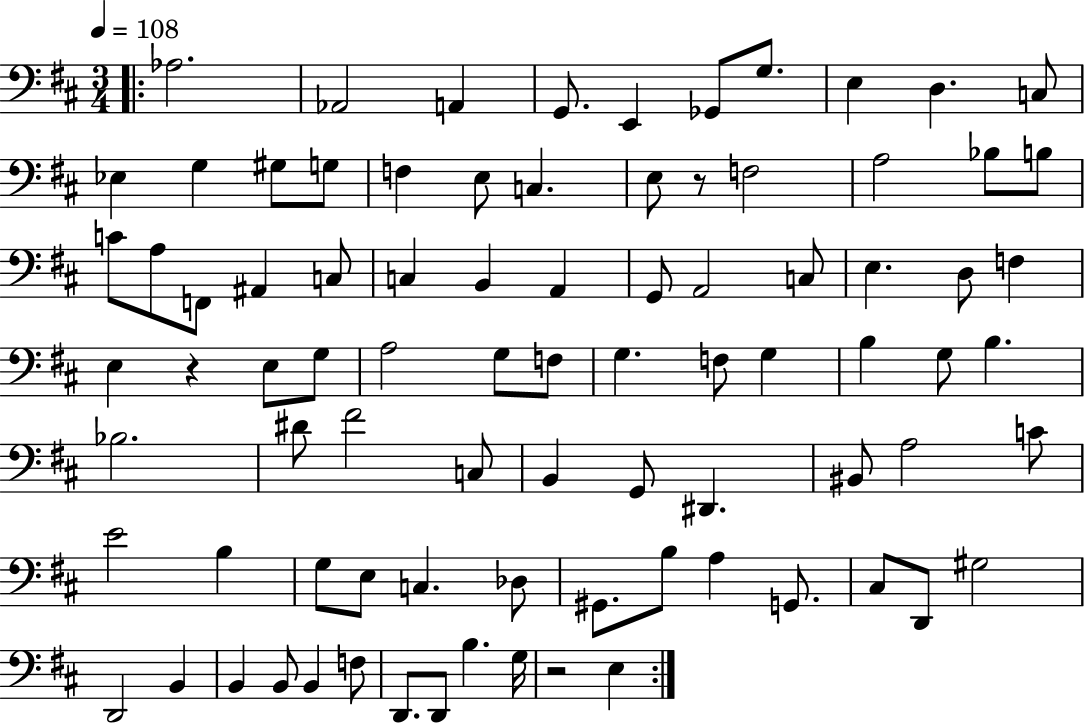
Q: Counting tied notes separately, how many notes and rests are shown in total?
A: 85